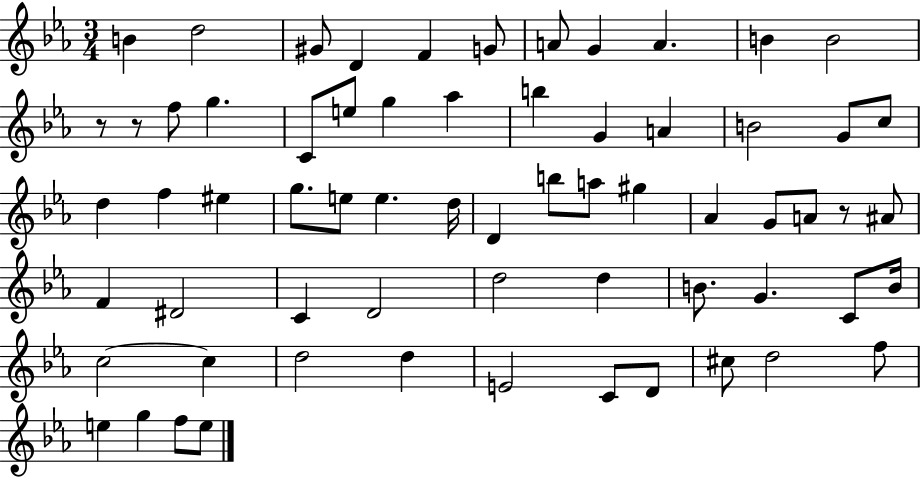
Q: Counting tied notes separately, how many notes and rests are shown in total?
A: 65